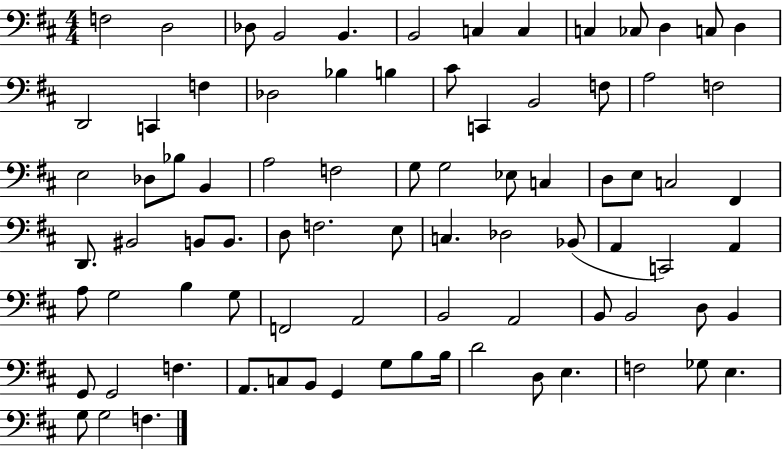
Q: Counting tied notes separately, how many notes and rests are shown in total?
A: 83